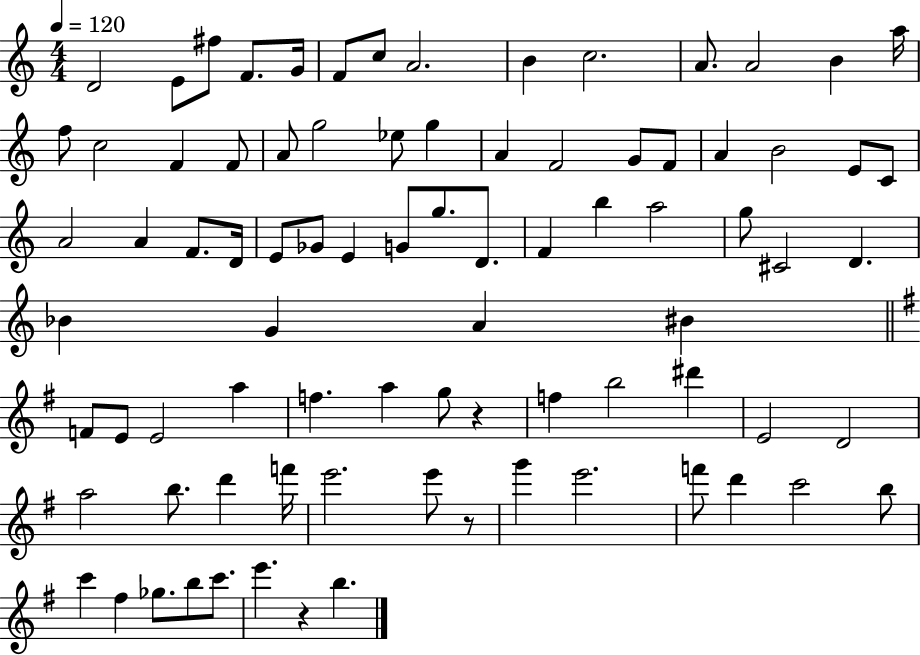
D4/h E4/e F#5/e F4/e. G4/s F4/e C5/e A4/h. B4/q C5/h. A4/e. A4/h B4/q A5/s F5/e C5/h F4/q F4/e A4/e G5/h Eb5/e G5/q A4/q F4/h G4/e F4/e A4/q B4/h E4/e C4/e A4/h A4/q F4/e. D4/s E4/e Gb4/e E4/q G4/e G5/e. D4/e. F4/q B5/q A5/h G5/e C#4/h D4/q. Bb4/q G4/q A4/q B#4/q F4/e E4/e E4/h A5/q F5/q. A5/q G5/e R/q F5/q B5/h D#6/q E4/h D4/h A5/h B5/e. D6/q F6/s E6/h. E6/e R/e G6/q E6/h. F6/e D6/q C6/h B5/e C6/q F#5/q Gb5/e. B5/e C6/e. E6/q. R/q B5/q.